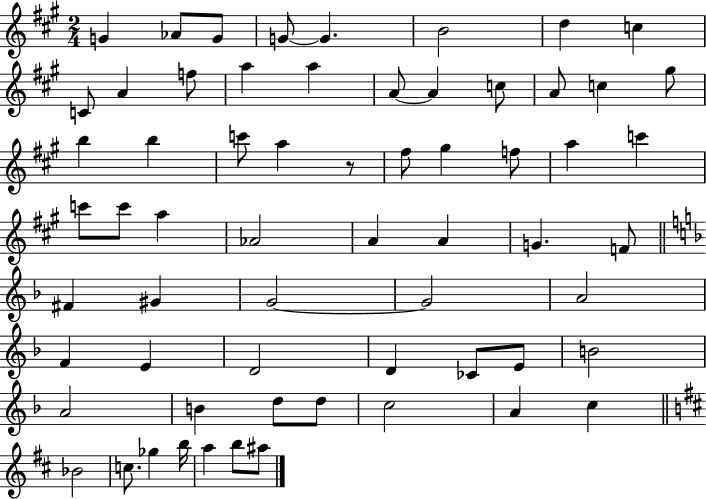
G4/q Ab4/e G4/e G4/e G4/q. B4/h D5/q C5/q C4/e A4/q F5/e A5/q A5/q A4/e A4/q C5/e A4/e C5/q G#5/e B5/q B5/q C6/e A5/q R/e F#5/e G#5/q F5/e A5/q C6/q C6/e C6/e A5/q Ab4/h A4/q A4/q G4/q. F4/e F#4/q G#4/q G4/h G4/h A4/h F4/q E4/q D4/h D4/q Cb4/e E4/e B4/h A4/h B4/q D5/e D5/e C5/h A4/q C5/q Bb4/h C5/e. Gb5/q B5/s A5/q B5/e A#5/e